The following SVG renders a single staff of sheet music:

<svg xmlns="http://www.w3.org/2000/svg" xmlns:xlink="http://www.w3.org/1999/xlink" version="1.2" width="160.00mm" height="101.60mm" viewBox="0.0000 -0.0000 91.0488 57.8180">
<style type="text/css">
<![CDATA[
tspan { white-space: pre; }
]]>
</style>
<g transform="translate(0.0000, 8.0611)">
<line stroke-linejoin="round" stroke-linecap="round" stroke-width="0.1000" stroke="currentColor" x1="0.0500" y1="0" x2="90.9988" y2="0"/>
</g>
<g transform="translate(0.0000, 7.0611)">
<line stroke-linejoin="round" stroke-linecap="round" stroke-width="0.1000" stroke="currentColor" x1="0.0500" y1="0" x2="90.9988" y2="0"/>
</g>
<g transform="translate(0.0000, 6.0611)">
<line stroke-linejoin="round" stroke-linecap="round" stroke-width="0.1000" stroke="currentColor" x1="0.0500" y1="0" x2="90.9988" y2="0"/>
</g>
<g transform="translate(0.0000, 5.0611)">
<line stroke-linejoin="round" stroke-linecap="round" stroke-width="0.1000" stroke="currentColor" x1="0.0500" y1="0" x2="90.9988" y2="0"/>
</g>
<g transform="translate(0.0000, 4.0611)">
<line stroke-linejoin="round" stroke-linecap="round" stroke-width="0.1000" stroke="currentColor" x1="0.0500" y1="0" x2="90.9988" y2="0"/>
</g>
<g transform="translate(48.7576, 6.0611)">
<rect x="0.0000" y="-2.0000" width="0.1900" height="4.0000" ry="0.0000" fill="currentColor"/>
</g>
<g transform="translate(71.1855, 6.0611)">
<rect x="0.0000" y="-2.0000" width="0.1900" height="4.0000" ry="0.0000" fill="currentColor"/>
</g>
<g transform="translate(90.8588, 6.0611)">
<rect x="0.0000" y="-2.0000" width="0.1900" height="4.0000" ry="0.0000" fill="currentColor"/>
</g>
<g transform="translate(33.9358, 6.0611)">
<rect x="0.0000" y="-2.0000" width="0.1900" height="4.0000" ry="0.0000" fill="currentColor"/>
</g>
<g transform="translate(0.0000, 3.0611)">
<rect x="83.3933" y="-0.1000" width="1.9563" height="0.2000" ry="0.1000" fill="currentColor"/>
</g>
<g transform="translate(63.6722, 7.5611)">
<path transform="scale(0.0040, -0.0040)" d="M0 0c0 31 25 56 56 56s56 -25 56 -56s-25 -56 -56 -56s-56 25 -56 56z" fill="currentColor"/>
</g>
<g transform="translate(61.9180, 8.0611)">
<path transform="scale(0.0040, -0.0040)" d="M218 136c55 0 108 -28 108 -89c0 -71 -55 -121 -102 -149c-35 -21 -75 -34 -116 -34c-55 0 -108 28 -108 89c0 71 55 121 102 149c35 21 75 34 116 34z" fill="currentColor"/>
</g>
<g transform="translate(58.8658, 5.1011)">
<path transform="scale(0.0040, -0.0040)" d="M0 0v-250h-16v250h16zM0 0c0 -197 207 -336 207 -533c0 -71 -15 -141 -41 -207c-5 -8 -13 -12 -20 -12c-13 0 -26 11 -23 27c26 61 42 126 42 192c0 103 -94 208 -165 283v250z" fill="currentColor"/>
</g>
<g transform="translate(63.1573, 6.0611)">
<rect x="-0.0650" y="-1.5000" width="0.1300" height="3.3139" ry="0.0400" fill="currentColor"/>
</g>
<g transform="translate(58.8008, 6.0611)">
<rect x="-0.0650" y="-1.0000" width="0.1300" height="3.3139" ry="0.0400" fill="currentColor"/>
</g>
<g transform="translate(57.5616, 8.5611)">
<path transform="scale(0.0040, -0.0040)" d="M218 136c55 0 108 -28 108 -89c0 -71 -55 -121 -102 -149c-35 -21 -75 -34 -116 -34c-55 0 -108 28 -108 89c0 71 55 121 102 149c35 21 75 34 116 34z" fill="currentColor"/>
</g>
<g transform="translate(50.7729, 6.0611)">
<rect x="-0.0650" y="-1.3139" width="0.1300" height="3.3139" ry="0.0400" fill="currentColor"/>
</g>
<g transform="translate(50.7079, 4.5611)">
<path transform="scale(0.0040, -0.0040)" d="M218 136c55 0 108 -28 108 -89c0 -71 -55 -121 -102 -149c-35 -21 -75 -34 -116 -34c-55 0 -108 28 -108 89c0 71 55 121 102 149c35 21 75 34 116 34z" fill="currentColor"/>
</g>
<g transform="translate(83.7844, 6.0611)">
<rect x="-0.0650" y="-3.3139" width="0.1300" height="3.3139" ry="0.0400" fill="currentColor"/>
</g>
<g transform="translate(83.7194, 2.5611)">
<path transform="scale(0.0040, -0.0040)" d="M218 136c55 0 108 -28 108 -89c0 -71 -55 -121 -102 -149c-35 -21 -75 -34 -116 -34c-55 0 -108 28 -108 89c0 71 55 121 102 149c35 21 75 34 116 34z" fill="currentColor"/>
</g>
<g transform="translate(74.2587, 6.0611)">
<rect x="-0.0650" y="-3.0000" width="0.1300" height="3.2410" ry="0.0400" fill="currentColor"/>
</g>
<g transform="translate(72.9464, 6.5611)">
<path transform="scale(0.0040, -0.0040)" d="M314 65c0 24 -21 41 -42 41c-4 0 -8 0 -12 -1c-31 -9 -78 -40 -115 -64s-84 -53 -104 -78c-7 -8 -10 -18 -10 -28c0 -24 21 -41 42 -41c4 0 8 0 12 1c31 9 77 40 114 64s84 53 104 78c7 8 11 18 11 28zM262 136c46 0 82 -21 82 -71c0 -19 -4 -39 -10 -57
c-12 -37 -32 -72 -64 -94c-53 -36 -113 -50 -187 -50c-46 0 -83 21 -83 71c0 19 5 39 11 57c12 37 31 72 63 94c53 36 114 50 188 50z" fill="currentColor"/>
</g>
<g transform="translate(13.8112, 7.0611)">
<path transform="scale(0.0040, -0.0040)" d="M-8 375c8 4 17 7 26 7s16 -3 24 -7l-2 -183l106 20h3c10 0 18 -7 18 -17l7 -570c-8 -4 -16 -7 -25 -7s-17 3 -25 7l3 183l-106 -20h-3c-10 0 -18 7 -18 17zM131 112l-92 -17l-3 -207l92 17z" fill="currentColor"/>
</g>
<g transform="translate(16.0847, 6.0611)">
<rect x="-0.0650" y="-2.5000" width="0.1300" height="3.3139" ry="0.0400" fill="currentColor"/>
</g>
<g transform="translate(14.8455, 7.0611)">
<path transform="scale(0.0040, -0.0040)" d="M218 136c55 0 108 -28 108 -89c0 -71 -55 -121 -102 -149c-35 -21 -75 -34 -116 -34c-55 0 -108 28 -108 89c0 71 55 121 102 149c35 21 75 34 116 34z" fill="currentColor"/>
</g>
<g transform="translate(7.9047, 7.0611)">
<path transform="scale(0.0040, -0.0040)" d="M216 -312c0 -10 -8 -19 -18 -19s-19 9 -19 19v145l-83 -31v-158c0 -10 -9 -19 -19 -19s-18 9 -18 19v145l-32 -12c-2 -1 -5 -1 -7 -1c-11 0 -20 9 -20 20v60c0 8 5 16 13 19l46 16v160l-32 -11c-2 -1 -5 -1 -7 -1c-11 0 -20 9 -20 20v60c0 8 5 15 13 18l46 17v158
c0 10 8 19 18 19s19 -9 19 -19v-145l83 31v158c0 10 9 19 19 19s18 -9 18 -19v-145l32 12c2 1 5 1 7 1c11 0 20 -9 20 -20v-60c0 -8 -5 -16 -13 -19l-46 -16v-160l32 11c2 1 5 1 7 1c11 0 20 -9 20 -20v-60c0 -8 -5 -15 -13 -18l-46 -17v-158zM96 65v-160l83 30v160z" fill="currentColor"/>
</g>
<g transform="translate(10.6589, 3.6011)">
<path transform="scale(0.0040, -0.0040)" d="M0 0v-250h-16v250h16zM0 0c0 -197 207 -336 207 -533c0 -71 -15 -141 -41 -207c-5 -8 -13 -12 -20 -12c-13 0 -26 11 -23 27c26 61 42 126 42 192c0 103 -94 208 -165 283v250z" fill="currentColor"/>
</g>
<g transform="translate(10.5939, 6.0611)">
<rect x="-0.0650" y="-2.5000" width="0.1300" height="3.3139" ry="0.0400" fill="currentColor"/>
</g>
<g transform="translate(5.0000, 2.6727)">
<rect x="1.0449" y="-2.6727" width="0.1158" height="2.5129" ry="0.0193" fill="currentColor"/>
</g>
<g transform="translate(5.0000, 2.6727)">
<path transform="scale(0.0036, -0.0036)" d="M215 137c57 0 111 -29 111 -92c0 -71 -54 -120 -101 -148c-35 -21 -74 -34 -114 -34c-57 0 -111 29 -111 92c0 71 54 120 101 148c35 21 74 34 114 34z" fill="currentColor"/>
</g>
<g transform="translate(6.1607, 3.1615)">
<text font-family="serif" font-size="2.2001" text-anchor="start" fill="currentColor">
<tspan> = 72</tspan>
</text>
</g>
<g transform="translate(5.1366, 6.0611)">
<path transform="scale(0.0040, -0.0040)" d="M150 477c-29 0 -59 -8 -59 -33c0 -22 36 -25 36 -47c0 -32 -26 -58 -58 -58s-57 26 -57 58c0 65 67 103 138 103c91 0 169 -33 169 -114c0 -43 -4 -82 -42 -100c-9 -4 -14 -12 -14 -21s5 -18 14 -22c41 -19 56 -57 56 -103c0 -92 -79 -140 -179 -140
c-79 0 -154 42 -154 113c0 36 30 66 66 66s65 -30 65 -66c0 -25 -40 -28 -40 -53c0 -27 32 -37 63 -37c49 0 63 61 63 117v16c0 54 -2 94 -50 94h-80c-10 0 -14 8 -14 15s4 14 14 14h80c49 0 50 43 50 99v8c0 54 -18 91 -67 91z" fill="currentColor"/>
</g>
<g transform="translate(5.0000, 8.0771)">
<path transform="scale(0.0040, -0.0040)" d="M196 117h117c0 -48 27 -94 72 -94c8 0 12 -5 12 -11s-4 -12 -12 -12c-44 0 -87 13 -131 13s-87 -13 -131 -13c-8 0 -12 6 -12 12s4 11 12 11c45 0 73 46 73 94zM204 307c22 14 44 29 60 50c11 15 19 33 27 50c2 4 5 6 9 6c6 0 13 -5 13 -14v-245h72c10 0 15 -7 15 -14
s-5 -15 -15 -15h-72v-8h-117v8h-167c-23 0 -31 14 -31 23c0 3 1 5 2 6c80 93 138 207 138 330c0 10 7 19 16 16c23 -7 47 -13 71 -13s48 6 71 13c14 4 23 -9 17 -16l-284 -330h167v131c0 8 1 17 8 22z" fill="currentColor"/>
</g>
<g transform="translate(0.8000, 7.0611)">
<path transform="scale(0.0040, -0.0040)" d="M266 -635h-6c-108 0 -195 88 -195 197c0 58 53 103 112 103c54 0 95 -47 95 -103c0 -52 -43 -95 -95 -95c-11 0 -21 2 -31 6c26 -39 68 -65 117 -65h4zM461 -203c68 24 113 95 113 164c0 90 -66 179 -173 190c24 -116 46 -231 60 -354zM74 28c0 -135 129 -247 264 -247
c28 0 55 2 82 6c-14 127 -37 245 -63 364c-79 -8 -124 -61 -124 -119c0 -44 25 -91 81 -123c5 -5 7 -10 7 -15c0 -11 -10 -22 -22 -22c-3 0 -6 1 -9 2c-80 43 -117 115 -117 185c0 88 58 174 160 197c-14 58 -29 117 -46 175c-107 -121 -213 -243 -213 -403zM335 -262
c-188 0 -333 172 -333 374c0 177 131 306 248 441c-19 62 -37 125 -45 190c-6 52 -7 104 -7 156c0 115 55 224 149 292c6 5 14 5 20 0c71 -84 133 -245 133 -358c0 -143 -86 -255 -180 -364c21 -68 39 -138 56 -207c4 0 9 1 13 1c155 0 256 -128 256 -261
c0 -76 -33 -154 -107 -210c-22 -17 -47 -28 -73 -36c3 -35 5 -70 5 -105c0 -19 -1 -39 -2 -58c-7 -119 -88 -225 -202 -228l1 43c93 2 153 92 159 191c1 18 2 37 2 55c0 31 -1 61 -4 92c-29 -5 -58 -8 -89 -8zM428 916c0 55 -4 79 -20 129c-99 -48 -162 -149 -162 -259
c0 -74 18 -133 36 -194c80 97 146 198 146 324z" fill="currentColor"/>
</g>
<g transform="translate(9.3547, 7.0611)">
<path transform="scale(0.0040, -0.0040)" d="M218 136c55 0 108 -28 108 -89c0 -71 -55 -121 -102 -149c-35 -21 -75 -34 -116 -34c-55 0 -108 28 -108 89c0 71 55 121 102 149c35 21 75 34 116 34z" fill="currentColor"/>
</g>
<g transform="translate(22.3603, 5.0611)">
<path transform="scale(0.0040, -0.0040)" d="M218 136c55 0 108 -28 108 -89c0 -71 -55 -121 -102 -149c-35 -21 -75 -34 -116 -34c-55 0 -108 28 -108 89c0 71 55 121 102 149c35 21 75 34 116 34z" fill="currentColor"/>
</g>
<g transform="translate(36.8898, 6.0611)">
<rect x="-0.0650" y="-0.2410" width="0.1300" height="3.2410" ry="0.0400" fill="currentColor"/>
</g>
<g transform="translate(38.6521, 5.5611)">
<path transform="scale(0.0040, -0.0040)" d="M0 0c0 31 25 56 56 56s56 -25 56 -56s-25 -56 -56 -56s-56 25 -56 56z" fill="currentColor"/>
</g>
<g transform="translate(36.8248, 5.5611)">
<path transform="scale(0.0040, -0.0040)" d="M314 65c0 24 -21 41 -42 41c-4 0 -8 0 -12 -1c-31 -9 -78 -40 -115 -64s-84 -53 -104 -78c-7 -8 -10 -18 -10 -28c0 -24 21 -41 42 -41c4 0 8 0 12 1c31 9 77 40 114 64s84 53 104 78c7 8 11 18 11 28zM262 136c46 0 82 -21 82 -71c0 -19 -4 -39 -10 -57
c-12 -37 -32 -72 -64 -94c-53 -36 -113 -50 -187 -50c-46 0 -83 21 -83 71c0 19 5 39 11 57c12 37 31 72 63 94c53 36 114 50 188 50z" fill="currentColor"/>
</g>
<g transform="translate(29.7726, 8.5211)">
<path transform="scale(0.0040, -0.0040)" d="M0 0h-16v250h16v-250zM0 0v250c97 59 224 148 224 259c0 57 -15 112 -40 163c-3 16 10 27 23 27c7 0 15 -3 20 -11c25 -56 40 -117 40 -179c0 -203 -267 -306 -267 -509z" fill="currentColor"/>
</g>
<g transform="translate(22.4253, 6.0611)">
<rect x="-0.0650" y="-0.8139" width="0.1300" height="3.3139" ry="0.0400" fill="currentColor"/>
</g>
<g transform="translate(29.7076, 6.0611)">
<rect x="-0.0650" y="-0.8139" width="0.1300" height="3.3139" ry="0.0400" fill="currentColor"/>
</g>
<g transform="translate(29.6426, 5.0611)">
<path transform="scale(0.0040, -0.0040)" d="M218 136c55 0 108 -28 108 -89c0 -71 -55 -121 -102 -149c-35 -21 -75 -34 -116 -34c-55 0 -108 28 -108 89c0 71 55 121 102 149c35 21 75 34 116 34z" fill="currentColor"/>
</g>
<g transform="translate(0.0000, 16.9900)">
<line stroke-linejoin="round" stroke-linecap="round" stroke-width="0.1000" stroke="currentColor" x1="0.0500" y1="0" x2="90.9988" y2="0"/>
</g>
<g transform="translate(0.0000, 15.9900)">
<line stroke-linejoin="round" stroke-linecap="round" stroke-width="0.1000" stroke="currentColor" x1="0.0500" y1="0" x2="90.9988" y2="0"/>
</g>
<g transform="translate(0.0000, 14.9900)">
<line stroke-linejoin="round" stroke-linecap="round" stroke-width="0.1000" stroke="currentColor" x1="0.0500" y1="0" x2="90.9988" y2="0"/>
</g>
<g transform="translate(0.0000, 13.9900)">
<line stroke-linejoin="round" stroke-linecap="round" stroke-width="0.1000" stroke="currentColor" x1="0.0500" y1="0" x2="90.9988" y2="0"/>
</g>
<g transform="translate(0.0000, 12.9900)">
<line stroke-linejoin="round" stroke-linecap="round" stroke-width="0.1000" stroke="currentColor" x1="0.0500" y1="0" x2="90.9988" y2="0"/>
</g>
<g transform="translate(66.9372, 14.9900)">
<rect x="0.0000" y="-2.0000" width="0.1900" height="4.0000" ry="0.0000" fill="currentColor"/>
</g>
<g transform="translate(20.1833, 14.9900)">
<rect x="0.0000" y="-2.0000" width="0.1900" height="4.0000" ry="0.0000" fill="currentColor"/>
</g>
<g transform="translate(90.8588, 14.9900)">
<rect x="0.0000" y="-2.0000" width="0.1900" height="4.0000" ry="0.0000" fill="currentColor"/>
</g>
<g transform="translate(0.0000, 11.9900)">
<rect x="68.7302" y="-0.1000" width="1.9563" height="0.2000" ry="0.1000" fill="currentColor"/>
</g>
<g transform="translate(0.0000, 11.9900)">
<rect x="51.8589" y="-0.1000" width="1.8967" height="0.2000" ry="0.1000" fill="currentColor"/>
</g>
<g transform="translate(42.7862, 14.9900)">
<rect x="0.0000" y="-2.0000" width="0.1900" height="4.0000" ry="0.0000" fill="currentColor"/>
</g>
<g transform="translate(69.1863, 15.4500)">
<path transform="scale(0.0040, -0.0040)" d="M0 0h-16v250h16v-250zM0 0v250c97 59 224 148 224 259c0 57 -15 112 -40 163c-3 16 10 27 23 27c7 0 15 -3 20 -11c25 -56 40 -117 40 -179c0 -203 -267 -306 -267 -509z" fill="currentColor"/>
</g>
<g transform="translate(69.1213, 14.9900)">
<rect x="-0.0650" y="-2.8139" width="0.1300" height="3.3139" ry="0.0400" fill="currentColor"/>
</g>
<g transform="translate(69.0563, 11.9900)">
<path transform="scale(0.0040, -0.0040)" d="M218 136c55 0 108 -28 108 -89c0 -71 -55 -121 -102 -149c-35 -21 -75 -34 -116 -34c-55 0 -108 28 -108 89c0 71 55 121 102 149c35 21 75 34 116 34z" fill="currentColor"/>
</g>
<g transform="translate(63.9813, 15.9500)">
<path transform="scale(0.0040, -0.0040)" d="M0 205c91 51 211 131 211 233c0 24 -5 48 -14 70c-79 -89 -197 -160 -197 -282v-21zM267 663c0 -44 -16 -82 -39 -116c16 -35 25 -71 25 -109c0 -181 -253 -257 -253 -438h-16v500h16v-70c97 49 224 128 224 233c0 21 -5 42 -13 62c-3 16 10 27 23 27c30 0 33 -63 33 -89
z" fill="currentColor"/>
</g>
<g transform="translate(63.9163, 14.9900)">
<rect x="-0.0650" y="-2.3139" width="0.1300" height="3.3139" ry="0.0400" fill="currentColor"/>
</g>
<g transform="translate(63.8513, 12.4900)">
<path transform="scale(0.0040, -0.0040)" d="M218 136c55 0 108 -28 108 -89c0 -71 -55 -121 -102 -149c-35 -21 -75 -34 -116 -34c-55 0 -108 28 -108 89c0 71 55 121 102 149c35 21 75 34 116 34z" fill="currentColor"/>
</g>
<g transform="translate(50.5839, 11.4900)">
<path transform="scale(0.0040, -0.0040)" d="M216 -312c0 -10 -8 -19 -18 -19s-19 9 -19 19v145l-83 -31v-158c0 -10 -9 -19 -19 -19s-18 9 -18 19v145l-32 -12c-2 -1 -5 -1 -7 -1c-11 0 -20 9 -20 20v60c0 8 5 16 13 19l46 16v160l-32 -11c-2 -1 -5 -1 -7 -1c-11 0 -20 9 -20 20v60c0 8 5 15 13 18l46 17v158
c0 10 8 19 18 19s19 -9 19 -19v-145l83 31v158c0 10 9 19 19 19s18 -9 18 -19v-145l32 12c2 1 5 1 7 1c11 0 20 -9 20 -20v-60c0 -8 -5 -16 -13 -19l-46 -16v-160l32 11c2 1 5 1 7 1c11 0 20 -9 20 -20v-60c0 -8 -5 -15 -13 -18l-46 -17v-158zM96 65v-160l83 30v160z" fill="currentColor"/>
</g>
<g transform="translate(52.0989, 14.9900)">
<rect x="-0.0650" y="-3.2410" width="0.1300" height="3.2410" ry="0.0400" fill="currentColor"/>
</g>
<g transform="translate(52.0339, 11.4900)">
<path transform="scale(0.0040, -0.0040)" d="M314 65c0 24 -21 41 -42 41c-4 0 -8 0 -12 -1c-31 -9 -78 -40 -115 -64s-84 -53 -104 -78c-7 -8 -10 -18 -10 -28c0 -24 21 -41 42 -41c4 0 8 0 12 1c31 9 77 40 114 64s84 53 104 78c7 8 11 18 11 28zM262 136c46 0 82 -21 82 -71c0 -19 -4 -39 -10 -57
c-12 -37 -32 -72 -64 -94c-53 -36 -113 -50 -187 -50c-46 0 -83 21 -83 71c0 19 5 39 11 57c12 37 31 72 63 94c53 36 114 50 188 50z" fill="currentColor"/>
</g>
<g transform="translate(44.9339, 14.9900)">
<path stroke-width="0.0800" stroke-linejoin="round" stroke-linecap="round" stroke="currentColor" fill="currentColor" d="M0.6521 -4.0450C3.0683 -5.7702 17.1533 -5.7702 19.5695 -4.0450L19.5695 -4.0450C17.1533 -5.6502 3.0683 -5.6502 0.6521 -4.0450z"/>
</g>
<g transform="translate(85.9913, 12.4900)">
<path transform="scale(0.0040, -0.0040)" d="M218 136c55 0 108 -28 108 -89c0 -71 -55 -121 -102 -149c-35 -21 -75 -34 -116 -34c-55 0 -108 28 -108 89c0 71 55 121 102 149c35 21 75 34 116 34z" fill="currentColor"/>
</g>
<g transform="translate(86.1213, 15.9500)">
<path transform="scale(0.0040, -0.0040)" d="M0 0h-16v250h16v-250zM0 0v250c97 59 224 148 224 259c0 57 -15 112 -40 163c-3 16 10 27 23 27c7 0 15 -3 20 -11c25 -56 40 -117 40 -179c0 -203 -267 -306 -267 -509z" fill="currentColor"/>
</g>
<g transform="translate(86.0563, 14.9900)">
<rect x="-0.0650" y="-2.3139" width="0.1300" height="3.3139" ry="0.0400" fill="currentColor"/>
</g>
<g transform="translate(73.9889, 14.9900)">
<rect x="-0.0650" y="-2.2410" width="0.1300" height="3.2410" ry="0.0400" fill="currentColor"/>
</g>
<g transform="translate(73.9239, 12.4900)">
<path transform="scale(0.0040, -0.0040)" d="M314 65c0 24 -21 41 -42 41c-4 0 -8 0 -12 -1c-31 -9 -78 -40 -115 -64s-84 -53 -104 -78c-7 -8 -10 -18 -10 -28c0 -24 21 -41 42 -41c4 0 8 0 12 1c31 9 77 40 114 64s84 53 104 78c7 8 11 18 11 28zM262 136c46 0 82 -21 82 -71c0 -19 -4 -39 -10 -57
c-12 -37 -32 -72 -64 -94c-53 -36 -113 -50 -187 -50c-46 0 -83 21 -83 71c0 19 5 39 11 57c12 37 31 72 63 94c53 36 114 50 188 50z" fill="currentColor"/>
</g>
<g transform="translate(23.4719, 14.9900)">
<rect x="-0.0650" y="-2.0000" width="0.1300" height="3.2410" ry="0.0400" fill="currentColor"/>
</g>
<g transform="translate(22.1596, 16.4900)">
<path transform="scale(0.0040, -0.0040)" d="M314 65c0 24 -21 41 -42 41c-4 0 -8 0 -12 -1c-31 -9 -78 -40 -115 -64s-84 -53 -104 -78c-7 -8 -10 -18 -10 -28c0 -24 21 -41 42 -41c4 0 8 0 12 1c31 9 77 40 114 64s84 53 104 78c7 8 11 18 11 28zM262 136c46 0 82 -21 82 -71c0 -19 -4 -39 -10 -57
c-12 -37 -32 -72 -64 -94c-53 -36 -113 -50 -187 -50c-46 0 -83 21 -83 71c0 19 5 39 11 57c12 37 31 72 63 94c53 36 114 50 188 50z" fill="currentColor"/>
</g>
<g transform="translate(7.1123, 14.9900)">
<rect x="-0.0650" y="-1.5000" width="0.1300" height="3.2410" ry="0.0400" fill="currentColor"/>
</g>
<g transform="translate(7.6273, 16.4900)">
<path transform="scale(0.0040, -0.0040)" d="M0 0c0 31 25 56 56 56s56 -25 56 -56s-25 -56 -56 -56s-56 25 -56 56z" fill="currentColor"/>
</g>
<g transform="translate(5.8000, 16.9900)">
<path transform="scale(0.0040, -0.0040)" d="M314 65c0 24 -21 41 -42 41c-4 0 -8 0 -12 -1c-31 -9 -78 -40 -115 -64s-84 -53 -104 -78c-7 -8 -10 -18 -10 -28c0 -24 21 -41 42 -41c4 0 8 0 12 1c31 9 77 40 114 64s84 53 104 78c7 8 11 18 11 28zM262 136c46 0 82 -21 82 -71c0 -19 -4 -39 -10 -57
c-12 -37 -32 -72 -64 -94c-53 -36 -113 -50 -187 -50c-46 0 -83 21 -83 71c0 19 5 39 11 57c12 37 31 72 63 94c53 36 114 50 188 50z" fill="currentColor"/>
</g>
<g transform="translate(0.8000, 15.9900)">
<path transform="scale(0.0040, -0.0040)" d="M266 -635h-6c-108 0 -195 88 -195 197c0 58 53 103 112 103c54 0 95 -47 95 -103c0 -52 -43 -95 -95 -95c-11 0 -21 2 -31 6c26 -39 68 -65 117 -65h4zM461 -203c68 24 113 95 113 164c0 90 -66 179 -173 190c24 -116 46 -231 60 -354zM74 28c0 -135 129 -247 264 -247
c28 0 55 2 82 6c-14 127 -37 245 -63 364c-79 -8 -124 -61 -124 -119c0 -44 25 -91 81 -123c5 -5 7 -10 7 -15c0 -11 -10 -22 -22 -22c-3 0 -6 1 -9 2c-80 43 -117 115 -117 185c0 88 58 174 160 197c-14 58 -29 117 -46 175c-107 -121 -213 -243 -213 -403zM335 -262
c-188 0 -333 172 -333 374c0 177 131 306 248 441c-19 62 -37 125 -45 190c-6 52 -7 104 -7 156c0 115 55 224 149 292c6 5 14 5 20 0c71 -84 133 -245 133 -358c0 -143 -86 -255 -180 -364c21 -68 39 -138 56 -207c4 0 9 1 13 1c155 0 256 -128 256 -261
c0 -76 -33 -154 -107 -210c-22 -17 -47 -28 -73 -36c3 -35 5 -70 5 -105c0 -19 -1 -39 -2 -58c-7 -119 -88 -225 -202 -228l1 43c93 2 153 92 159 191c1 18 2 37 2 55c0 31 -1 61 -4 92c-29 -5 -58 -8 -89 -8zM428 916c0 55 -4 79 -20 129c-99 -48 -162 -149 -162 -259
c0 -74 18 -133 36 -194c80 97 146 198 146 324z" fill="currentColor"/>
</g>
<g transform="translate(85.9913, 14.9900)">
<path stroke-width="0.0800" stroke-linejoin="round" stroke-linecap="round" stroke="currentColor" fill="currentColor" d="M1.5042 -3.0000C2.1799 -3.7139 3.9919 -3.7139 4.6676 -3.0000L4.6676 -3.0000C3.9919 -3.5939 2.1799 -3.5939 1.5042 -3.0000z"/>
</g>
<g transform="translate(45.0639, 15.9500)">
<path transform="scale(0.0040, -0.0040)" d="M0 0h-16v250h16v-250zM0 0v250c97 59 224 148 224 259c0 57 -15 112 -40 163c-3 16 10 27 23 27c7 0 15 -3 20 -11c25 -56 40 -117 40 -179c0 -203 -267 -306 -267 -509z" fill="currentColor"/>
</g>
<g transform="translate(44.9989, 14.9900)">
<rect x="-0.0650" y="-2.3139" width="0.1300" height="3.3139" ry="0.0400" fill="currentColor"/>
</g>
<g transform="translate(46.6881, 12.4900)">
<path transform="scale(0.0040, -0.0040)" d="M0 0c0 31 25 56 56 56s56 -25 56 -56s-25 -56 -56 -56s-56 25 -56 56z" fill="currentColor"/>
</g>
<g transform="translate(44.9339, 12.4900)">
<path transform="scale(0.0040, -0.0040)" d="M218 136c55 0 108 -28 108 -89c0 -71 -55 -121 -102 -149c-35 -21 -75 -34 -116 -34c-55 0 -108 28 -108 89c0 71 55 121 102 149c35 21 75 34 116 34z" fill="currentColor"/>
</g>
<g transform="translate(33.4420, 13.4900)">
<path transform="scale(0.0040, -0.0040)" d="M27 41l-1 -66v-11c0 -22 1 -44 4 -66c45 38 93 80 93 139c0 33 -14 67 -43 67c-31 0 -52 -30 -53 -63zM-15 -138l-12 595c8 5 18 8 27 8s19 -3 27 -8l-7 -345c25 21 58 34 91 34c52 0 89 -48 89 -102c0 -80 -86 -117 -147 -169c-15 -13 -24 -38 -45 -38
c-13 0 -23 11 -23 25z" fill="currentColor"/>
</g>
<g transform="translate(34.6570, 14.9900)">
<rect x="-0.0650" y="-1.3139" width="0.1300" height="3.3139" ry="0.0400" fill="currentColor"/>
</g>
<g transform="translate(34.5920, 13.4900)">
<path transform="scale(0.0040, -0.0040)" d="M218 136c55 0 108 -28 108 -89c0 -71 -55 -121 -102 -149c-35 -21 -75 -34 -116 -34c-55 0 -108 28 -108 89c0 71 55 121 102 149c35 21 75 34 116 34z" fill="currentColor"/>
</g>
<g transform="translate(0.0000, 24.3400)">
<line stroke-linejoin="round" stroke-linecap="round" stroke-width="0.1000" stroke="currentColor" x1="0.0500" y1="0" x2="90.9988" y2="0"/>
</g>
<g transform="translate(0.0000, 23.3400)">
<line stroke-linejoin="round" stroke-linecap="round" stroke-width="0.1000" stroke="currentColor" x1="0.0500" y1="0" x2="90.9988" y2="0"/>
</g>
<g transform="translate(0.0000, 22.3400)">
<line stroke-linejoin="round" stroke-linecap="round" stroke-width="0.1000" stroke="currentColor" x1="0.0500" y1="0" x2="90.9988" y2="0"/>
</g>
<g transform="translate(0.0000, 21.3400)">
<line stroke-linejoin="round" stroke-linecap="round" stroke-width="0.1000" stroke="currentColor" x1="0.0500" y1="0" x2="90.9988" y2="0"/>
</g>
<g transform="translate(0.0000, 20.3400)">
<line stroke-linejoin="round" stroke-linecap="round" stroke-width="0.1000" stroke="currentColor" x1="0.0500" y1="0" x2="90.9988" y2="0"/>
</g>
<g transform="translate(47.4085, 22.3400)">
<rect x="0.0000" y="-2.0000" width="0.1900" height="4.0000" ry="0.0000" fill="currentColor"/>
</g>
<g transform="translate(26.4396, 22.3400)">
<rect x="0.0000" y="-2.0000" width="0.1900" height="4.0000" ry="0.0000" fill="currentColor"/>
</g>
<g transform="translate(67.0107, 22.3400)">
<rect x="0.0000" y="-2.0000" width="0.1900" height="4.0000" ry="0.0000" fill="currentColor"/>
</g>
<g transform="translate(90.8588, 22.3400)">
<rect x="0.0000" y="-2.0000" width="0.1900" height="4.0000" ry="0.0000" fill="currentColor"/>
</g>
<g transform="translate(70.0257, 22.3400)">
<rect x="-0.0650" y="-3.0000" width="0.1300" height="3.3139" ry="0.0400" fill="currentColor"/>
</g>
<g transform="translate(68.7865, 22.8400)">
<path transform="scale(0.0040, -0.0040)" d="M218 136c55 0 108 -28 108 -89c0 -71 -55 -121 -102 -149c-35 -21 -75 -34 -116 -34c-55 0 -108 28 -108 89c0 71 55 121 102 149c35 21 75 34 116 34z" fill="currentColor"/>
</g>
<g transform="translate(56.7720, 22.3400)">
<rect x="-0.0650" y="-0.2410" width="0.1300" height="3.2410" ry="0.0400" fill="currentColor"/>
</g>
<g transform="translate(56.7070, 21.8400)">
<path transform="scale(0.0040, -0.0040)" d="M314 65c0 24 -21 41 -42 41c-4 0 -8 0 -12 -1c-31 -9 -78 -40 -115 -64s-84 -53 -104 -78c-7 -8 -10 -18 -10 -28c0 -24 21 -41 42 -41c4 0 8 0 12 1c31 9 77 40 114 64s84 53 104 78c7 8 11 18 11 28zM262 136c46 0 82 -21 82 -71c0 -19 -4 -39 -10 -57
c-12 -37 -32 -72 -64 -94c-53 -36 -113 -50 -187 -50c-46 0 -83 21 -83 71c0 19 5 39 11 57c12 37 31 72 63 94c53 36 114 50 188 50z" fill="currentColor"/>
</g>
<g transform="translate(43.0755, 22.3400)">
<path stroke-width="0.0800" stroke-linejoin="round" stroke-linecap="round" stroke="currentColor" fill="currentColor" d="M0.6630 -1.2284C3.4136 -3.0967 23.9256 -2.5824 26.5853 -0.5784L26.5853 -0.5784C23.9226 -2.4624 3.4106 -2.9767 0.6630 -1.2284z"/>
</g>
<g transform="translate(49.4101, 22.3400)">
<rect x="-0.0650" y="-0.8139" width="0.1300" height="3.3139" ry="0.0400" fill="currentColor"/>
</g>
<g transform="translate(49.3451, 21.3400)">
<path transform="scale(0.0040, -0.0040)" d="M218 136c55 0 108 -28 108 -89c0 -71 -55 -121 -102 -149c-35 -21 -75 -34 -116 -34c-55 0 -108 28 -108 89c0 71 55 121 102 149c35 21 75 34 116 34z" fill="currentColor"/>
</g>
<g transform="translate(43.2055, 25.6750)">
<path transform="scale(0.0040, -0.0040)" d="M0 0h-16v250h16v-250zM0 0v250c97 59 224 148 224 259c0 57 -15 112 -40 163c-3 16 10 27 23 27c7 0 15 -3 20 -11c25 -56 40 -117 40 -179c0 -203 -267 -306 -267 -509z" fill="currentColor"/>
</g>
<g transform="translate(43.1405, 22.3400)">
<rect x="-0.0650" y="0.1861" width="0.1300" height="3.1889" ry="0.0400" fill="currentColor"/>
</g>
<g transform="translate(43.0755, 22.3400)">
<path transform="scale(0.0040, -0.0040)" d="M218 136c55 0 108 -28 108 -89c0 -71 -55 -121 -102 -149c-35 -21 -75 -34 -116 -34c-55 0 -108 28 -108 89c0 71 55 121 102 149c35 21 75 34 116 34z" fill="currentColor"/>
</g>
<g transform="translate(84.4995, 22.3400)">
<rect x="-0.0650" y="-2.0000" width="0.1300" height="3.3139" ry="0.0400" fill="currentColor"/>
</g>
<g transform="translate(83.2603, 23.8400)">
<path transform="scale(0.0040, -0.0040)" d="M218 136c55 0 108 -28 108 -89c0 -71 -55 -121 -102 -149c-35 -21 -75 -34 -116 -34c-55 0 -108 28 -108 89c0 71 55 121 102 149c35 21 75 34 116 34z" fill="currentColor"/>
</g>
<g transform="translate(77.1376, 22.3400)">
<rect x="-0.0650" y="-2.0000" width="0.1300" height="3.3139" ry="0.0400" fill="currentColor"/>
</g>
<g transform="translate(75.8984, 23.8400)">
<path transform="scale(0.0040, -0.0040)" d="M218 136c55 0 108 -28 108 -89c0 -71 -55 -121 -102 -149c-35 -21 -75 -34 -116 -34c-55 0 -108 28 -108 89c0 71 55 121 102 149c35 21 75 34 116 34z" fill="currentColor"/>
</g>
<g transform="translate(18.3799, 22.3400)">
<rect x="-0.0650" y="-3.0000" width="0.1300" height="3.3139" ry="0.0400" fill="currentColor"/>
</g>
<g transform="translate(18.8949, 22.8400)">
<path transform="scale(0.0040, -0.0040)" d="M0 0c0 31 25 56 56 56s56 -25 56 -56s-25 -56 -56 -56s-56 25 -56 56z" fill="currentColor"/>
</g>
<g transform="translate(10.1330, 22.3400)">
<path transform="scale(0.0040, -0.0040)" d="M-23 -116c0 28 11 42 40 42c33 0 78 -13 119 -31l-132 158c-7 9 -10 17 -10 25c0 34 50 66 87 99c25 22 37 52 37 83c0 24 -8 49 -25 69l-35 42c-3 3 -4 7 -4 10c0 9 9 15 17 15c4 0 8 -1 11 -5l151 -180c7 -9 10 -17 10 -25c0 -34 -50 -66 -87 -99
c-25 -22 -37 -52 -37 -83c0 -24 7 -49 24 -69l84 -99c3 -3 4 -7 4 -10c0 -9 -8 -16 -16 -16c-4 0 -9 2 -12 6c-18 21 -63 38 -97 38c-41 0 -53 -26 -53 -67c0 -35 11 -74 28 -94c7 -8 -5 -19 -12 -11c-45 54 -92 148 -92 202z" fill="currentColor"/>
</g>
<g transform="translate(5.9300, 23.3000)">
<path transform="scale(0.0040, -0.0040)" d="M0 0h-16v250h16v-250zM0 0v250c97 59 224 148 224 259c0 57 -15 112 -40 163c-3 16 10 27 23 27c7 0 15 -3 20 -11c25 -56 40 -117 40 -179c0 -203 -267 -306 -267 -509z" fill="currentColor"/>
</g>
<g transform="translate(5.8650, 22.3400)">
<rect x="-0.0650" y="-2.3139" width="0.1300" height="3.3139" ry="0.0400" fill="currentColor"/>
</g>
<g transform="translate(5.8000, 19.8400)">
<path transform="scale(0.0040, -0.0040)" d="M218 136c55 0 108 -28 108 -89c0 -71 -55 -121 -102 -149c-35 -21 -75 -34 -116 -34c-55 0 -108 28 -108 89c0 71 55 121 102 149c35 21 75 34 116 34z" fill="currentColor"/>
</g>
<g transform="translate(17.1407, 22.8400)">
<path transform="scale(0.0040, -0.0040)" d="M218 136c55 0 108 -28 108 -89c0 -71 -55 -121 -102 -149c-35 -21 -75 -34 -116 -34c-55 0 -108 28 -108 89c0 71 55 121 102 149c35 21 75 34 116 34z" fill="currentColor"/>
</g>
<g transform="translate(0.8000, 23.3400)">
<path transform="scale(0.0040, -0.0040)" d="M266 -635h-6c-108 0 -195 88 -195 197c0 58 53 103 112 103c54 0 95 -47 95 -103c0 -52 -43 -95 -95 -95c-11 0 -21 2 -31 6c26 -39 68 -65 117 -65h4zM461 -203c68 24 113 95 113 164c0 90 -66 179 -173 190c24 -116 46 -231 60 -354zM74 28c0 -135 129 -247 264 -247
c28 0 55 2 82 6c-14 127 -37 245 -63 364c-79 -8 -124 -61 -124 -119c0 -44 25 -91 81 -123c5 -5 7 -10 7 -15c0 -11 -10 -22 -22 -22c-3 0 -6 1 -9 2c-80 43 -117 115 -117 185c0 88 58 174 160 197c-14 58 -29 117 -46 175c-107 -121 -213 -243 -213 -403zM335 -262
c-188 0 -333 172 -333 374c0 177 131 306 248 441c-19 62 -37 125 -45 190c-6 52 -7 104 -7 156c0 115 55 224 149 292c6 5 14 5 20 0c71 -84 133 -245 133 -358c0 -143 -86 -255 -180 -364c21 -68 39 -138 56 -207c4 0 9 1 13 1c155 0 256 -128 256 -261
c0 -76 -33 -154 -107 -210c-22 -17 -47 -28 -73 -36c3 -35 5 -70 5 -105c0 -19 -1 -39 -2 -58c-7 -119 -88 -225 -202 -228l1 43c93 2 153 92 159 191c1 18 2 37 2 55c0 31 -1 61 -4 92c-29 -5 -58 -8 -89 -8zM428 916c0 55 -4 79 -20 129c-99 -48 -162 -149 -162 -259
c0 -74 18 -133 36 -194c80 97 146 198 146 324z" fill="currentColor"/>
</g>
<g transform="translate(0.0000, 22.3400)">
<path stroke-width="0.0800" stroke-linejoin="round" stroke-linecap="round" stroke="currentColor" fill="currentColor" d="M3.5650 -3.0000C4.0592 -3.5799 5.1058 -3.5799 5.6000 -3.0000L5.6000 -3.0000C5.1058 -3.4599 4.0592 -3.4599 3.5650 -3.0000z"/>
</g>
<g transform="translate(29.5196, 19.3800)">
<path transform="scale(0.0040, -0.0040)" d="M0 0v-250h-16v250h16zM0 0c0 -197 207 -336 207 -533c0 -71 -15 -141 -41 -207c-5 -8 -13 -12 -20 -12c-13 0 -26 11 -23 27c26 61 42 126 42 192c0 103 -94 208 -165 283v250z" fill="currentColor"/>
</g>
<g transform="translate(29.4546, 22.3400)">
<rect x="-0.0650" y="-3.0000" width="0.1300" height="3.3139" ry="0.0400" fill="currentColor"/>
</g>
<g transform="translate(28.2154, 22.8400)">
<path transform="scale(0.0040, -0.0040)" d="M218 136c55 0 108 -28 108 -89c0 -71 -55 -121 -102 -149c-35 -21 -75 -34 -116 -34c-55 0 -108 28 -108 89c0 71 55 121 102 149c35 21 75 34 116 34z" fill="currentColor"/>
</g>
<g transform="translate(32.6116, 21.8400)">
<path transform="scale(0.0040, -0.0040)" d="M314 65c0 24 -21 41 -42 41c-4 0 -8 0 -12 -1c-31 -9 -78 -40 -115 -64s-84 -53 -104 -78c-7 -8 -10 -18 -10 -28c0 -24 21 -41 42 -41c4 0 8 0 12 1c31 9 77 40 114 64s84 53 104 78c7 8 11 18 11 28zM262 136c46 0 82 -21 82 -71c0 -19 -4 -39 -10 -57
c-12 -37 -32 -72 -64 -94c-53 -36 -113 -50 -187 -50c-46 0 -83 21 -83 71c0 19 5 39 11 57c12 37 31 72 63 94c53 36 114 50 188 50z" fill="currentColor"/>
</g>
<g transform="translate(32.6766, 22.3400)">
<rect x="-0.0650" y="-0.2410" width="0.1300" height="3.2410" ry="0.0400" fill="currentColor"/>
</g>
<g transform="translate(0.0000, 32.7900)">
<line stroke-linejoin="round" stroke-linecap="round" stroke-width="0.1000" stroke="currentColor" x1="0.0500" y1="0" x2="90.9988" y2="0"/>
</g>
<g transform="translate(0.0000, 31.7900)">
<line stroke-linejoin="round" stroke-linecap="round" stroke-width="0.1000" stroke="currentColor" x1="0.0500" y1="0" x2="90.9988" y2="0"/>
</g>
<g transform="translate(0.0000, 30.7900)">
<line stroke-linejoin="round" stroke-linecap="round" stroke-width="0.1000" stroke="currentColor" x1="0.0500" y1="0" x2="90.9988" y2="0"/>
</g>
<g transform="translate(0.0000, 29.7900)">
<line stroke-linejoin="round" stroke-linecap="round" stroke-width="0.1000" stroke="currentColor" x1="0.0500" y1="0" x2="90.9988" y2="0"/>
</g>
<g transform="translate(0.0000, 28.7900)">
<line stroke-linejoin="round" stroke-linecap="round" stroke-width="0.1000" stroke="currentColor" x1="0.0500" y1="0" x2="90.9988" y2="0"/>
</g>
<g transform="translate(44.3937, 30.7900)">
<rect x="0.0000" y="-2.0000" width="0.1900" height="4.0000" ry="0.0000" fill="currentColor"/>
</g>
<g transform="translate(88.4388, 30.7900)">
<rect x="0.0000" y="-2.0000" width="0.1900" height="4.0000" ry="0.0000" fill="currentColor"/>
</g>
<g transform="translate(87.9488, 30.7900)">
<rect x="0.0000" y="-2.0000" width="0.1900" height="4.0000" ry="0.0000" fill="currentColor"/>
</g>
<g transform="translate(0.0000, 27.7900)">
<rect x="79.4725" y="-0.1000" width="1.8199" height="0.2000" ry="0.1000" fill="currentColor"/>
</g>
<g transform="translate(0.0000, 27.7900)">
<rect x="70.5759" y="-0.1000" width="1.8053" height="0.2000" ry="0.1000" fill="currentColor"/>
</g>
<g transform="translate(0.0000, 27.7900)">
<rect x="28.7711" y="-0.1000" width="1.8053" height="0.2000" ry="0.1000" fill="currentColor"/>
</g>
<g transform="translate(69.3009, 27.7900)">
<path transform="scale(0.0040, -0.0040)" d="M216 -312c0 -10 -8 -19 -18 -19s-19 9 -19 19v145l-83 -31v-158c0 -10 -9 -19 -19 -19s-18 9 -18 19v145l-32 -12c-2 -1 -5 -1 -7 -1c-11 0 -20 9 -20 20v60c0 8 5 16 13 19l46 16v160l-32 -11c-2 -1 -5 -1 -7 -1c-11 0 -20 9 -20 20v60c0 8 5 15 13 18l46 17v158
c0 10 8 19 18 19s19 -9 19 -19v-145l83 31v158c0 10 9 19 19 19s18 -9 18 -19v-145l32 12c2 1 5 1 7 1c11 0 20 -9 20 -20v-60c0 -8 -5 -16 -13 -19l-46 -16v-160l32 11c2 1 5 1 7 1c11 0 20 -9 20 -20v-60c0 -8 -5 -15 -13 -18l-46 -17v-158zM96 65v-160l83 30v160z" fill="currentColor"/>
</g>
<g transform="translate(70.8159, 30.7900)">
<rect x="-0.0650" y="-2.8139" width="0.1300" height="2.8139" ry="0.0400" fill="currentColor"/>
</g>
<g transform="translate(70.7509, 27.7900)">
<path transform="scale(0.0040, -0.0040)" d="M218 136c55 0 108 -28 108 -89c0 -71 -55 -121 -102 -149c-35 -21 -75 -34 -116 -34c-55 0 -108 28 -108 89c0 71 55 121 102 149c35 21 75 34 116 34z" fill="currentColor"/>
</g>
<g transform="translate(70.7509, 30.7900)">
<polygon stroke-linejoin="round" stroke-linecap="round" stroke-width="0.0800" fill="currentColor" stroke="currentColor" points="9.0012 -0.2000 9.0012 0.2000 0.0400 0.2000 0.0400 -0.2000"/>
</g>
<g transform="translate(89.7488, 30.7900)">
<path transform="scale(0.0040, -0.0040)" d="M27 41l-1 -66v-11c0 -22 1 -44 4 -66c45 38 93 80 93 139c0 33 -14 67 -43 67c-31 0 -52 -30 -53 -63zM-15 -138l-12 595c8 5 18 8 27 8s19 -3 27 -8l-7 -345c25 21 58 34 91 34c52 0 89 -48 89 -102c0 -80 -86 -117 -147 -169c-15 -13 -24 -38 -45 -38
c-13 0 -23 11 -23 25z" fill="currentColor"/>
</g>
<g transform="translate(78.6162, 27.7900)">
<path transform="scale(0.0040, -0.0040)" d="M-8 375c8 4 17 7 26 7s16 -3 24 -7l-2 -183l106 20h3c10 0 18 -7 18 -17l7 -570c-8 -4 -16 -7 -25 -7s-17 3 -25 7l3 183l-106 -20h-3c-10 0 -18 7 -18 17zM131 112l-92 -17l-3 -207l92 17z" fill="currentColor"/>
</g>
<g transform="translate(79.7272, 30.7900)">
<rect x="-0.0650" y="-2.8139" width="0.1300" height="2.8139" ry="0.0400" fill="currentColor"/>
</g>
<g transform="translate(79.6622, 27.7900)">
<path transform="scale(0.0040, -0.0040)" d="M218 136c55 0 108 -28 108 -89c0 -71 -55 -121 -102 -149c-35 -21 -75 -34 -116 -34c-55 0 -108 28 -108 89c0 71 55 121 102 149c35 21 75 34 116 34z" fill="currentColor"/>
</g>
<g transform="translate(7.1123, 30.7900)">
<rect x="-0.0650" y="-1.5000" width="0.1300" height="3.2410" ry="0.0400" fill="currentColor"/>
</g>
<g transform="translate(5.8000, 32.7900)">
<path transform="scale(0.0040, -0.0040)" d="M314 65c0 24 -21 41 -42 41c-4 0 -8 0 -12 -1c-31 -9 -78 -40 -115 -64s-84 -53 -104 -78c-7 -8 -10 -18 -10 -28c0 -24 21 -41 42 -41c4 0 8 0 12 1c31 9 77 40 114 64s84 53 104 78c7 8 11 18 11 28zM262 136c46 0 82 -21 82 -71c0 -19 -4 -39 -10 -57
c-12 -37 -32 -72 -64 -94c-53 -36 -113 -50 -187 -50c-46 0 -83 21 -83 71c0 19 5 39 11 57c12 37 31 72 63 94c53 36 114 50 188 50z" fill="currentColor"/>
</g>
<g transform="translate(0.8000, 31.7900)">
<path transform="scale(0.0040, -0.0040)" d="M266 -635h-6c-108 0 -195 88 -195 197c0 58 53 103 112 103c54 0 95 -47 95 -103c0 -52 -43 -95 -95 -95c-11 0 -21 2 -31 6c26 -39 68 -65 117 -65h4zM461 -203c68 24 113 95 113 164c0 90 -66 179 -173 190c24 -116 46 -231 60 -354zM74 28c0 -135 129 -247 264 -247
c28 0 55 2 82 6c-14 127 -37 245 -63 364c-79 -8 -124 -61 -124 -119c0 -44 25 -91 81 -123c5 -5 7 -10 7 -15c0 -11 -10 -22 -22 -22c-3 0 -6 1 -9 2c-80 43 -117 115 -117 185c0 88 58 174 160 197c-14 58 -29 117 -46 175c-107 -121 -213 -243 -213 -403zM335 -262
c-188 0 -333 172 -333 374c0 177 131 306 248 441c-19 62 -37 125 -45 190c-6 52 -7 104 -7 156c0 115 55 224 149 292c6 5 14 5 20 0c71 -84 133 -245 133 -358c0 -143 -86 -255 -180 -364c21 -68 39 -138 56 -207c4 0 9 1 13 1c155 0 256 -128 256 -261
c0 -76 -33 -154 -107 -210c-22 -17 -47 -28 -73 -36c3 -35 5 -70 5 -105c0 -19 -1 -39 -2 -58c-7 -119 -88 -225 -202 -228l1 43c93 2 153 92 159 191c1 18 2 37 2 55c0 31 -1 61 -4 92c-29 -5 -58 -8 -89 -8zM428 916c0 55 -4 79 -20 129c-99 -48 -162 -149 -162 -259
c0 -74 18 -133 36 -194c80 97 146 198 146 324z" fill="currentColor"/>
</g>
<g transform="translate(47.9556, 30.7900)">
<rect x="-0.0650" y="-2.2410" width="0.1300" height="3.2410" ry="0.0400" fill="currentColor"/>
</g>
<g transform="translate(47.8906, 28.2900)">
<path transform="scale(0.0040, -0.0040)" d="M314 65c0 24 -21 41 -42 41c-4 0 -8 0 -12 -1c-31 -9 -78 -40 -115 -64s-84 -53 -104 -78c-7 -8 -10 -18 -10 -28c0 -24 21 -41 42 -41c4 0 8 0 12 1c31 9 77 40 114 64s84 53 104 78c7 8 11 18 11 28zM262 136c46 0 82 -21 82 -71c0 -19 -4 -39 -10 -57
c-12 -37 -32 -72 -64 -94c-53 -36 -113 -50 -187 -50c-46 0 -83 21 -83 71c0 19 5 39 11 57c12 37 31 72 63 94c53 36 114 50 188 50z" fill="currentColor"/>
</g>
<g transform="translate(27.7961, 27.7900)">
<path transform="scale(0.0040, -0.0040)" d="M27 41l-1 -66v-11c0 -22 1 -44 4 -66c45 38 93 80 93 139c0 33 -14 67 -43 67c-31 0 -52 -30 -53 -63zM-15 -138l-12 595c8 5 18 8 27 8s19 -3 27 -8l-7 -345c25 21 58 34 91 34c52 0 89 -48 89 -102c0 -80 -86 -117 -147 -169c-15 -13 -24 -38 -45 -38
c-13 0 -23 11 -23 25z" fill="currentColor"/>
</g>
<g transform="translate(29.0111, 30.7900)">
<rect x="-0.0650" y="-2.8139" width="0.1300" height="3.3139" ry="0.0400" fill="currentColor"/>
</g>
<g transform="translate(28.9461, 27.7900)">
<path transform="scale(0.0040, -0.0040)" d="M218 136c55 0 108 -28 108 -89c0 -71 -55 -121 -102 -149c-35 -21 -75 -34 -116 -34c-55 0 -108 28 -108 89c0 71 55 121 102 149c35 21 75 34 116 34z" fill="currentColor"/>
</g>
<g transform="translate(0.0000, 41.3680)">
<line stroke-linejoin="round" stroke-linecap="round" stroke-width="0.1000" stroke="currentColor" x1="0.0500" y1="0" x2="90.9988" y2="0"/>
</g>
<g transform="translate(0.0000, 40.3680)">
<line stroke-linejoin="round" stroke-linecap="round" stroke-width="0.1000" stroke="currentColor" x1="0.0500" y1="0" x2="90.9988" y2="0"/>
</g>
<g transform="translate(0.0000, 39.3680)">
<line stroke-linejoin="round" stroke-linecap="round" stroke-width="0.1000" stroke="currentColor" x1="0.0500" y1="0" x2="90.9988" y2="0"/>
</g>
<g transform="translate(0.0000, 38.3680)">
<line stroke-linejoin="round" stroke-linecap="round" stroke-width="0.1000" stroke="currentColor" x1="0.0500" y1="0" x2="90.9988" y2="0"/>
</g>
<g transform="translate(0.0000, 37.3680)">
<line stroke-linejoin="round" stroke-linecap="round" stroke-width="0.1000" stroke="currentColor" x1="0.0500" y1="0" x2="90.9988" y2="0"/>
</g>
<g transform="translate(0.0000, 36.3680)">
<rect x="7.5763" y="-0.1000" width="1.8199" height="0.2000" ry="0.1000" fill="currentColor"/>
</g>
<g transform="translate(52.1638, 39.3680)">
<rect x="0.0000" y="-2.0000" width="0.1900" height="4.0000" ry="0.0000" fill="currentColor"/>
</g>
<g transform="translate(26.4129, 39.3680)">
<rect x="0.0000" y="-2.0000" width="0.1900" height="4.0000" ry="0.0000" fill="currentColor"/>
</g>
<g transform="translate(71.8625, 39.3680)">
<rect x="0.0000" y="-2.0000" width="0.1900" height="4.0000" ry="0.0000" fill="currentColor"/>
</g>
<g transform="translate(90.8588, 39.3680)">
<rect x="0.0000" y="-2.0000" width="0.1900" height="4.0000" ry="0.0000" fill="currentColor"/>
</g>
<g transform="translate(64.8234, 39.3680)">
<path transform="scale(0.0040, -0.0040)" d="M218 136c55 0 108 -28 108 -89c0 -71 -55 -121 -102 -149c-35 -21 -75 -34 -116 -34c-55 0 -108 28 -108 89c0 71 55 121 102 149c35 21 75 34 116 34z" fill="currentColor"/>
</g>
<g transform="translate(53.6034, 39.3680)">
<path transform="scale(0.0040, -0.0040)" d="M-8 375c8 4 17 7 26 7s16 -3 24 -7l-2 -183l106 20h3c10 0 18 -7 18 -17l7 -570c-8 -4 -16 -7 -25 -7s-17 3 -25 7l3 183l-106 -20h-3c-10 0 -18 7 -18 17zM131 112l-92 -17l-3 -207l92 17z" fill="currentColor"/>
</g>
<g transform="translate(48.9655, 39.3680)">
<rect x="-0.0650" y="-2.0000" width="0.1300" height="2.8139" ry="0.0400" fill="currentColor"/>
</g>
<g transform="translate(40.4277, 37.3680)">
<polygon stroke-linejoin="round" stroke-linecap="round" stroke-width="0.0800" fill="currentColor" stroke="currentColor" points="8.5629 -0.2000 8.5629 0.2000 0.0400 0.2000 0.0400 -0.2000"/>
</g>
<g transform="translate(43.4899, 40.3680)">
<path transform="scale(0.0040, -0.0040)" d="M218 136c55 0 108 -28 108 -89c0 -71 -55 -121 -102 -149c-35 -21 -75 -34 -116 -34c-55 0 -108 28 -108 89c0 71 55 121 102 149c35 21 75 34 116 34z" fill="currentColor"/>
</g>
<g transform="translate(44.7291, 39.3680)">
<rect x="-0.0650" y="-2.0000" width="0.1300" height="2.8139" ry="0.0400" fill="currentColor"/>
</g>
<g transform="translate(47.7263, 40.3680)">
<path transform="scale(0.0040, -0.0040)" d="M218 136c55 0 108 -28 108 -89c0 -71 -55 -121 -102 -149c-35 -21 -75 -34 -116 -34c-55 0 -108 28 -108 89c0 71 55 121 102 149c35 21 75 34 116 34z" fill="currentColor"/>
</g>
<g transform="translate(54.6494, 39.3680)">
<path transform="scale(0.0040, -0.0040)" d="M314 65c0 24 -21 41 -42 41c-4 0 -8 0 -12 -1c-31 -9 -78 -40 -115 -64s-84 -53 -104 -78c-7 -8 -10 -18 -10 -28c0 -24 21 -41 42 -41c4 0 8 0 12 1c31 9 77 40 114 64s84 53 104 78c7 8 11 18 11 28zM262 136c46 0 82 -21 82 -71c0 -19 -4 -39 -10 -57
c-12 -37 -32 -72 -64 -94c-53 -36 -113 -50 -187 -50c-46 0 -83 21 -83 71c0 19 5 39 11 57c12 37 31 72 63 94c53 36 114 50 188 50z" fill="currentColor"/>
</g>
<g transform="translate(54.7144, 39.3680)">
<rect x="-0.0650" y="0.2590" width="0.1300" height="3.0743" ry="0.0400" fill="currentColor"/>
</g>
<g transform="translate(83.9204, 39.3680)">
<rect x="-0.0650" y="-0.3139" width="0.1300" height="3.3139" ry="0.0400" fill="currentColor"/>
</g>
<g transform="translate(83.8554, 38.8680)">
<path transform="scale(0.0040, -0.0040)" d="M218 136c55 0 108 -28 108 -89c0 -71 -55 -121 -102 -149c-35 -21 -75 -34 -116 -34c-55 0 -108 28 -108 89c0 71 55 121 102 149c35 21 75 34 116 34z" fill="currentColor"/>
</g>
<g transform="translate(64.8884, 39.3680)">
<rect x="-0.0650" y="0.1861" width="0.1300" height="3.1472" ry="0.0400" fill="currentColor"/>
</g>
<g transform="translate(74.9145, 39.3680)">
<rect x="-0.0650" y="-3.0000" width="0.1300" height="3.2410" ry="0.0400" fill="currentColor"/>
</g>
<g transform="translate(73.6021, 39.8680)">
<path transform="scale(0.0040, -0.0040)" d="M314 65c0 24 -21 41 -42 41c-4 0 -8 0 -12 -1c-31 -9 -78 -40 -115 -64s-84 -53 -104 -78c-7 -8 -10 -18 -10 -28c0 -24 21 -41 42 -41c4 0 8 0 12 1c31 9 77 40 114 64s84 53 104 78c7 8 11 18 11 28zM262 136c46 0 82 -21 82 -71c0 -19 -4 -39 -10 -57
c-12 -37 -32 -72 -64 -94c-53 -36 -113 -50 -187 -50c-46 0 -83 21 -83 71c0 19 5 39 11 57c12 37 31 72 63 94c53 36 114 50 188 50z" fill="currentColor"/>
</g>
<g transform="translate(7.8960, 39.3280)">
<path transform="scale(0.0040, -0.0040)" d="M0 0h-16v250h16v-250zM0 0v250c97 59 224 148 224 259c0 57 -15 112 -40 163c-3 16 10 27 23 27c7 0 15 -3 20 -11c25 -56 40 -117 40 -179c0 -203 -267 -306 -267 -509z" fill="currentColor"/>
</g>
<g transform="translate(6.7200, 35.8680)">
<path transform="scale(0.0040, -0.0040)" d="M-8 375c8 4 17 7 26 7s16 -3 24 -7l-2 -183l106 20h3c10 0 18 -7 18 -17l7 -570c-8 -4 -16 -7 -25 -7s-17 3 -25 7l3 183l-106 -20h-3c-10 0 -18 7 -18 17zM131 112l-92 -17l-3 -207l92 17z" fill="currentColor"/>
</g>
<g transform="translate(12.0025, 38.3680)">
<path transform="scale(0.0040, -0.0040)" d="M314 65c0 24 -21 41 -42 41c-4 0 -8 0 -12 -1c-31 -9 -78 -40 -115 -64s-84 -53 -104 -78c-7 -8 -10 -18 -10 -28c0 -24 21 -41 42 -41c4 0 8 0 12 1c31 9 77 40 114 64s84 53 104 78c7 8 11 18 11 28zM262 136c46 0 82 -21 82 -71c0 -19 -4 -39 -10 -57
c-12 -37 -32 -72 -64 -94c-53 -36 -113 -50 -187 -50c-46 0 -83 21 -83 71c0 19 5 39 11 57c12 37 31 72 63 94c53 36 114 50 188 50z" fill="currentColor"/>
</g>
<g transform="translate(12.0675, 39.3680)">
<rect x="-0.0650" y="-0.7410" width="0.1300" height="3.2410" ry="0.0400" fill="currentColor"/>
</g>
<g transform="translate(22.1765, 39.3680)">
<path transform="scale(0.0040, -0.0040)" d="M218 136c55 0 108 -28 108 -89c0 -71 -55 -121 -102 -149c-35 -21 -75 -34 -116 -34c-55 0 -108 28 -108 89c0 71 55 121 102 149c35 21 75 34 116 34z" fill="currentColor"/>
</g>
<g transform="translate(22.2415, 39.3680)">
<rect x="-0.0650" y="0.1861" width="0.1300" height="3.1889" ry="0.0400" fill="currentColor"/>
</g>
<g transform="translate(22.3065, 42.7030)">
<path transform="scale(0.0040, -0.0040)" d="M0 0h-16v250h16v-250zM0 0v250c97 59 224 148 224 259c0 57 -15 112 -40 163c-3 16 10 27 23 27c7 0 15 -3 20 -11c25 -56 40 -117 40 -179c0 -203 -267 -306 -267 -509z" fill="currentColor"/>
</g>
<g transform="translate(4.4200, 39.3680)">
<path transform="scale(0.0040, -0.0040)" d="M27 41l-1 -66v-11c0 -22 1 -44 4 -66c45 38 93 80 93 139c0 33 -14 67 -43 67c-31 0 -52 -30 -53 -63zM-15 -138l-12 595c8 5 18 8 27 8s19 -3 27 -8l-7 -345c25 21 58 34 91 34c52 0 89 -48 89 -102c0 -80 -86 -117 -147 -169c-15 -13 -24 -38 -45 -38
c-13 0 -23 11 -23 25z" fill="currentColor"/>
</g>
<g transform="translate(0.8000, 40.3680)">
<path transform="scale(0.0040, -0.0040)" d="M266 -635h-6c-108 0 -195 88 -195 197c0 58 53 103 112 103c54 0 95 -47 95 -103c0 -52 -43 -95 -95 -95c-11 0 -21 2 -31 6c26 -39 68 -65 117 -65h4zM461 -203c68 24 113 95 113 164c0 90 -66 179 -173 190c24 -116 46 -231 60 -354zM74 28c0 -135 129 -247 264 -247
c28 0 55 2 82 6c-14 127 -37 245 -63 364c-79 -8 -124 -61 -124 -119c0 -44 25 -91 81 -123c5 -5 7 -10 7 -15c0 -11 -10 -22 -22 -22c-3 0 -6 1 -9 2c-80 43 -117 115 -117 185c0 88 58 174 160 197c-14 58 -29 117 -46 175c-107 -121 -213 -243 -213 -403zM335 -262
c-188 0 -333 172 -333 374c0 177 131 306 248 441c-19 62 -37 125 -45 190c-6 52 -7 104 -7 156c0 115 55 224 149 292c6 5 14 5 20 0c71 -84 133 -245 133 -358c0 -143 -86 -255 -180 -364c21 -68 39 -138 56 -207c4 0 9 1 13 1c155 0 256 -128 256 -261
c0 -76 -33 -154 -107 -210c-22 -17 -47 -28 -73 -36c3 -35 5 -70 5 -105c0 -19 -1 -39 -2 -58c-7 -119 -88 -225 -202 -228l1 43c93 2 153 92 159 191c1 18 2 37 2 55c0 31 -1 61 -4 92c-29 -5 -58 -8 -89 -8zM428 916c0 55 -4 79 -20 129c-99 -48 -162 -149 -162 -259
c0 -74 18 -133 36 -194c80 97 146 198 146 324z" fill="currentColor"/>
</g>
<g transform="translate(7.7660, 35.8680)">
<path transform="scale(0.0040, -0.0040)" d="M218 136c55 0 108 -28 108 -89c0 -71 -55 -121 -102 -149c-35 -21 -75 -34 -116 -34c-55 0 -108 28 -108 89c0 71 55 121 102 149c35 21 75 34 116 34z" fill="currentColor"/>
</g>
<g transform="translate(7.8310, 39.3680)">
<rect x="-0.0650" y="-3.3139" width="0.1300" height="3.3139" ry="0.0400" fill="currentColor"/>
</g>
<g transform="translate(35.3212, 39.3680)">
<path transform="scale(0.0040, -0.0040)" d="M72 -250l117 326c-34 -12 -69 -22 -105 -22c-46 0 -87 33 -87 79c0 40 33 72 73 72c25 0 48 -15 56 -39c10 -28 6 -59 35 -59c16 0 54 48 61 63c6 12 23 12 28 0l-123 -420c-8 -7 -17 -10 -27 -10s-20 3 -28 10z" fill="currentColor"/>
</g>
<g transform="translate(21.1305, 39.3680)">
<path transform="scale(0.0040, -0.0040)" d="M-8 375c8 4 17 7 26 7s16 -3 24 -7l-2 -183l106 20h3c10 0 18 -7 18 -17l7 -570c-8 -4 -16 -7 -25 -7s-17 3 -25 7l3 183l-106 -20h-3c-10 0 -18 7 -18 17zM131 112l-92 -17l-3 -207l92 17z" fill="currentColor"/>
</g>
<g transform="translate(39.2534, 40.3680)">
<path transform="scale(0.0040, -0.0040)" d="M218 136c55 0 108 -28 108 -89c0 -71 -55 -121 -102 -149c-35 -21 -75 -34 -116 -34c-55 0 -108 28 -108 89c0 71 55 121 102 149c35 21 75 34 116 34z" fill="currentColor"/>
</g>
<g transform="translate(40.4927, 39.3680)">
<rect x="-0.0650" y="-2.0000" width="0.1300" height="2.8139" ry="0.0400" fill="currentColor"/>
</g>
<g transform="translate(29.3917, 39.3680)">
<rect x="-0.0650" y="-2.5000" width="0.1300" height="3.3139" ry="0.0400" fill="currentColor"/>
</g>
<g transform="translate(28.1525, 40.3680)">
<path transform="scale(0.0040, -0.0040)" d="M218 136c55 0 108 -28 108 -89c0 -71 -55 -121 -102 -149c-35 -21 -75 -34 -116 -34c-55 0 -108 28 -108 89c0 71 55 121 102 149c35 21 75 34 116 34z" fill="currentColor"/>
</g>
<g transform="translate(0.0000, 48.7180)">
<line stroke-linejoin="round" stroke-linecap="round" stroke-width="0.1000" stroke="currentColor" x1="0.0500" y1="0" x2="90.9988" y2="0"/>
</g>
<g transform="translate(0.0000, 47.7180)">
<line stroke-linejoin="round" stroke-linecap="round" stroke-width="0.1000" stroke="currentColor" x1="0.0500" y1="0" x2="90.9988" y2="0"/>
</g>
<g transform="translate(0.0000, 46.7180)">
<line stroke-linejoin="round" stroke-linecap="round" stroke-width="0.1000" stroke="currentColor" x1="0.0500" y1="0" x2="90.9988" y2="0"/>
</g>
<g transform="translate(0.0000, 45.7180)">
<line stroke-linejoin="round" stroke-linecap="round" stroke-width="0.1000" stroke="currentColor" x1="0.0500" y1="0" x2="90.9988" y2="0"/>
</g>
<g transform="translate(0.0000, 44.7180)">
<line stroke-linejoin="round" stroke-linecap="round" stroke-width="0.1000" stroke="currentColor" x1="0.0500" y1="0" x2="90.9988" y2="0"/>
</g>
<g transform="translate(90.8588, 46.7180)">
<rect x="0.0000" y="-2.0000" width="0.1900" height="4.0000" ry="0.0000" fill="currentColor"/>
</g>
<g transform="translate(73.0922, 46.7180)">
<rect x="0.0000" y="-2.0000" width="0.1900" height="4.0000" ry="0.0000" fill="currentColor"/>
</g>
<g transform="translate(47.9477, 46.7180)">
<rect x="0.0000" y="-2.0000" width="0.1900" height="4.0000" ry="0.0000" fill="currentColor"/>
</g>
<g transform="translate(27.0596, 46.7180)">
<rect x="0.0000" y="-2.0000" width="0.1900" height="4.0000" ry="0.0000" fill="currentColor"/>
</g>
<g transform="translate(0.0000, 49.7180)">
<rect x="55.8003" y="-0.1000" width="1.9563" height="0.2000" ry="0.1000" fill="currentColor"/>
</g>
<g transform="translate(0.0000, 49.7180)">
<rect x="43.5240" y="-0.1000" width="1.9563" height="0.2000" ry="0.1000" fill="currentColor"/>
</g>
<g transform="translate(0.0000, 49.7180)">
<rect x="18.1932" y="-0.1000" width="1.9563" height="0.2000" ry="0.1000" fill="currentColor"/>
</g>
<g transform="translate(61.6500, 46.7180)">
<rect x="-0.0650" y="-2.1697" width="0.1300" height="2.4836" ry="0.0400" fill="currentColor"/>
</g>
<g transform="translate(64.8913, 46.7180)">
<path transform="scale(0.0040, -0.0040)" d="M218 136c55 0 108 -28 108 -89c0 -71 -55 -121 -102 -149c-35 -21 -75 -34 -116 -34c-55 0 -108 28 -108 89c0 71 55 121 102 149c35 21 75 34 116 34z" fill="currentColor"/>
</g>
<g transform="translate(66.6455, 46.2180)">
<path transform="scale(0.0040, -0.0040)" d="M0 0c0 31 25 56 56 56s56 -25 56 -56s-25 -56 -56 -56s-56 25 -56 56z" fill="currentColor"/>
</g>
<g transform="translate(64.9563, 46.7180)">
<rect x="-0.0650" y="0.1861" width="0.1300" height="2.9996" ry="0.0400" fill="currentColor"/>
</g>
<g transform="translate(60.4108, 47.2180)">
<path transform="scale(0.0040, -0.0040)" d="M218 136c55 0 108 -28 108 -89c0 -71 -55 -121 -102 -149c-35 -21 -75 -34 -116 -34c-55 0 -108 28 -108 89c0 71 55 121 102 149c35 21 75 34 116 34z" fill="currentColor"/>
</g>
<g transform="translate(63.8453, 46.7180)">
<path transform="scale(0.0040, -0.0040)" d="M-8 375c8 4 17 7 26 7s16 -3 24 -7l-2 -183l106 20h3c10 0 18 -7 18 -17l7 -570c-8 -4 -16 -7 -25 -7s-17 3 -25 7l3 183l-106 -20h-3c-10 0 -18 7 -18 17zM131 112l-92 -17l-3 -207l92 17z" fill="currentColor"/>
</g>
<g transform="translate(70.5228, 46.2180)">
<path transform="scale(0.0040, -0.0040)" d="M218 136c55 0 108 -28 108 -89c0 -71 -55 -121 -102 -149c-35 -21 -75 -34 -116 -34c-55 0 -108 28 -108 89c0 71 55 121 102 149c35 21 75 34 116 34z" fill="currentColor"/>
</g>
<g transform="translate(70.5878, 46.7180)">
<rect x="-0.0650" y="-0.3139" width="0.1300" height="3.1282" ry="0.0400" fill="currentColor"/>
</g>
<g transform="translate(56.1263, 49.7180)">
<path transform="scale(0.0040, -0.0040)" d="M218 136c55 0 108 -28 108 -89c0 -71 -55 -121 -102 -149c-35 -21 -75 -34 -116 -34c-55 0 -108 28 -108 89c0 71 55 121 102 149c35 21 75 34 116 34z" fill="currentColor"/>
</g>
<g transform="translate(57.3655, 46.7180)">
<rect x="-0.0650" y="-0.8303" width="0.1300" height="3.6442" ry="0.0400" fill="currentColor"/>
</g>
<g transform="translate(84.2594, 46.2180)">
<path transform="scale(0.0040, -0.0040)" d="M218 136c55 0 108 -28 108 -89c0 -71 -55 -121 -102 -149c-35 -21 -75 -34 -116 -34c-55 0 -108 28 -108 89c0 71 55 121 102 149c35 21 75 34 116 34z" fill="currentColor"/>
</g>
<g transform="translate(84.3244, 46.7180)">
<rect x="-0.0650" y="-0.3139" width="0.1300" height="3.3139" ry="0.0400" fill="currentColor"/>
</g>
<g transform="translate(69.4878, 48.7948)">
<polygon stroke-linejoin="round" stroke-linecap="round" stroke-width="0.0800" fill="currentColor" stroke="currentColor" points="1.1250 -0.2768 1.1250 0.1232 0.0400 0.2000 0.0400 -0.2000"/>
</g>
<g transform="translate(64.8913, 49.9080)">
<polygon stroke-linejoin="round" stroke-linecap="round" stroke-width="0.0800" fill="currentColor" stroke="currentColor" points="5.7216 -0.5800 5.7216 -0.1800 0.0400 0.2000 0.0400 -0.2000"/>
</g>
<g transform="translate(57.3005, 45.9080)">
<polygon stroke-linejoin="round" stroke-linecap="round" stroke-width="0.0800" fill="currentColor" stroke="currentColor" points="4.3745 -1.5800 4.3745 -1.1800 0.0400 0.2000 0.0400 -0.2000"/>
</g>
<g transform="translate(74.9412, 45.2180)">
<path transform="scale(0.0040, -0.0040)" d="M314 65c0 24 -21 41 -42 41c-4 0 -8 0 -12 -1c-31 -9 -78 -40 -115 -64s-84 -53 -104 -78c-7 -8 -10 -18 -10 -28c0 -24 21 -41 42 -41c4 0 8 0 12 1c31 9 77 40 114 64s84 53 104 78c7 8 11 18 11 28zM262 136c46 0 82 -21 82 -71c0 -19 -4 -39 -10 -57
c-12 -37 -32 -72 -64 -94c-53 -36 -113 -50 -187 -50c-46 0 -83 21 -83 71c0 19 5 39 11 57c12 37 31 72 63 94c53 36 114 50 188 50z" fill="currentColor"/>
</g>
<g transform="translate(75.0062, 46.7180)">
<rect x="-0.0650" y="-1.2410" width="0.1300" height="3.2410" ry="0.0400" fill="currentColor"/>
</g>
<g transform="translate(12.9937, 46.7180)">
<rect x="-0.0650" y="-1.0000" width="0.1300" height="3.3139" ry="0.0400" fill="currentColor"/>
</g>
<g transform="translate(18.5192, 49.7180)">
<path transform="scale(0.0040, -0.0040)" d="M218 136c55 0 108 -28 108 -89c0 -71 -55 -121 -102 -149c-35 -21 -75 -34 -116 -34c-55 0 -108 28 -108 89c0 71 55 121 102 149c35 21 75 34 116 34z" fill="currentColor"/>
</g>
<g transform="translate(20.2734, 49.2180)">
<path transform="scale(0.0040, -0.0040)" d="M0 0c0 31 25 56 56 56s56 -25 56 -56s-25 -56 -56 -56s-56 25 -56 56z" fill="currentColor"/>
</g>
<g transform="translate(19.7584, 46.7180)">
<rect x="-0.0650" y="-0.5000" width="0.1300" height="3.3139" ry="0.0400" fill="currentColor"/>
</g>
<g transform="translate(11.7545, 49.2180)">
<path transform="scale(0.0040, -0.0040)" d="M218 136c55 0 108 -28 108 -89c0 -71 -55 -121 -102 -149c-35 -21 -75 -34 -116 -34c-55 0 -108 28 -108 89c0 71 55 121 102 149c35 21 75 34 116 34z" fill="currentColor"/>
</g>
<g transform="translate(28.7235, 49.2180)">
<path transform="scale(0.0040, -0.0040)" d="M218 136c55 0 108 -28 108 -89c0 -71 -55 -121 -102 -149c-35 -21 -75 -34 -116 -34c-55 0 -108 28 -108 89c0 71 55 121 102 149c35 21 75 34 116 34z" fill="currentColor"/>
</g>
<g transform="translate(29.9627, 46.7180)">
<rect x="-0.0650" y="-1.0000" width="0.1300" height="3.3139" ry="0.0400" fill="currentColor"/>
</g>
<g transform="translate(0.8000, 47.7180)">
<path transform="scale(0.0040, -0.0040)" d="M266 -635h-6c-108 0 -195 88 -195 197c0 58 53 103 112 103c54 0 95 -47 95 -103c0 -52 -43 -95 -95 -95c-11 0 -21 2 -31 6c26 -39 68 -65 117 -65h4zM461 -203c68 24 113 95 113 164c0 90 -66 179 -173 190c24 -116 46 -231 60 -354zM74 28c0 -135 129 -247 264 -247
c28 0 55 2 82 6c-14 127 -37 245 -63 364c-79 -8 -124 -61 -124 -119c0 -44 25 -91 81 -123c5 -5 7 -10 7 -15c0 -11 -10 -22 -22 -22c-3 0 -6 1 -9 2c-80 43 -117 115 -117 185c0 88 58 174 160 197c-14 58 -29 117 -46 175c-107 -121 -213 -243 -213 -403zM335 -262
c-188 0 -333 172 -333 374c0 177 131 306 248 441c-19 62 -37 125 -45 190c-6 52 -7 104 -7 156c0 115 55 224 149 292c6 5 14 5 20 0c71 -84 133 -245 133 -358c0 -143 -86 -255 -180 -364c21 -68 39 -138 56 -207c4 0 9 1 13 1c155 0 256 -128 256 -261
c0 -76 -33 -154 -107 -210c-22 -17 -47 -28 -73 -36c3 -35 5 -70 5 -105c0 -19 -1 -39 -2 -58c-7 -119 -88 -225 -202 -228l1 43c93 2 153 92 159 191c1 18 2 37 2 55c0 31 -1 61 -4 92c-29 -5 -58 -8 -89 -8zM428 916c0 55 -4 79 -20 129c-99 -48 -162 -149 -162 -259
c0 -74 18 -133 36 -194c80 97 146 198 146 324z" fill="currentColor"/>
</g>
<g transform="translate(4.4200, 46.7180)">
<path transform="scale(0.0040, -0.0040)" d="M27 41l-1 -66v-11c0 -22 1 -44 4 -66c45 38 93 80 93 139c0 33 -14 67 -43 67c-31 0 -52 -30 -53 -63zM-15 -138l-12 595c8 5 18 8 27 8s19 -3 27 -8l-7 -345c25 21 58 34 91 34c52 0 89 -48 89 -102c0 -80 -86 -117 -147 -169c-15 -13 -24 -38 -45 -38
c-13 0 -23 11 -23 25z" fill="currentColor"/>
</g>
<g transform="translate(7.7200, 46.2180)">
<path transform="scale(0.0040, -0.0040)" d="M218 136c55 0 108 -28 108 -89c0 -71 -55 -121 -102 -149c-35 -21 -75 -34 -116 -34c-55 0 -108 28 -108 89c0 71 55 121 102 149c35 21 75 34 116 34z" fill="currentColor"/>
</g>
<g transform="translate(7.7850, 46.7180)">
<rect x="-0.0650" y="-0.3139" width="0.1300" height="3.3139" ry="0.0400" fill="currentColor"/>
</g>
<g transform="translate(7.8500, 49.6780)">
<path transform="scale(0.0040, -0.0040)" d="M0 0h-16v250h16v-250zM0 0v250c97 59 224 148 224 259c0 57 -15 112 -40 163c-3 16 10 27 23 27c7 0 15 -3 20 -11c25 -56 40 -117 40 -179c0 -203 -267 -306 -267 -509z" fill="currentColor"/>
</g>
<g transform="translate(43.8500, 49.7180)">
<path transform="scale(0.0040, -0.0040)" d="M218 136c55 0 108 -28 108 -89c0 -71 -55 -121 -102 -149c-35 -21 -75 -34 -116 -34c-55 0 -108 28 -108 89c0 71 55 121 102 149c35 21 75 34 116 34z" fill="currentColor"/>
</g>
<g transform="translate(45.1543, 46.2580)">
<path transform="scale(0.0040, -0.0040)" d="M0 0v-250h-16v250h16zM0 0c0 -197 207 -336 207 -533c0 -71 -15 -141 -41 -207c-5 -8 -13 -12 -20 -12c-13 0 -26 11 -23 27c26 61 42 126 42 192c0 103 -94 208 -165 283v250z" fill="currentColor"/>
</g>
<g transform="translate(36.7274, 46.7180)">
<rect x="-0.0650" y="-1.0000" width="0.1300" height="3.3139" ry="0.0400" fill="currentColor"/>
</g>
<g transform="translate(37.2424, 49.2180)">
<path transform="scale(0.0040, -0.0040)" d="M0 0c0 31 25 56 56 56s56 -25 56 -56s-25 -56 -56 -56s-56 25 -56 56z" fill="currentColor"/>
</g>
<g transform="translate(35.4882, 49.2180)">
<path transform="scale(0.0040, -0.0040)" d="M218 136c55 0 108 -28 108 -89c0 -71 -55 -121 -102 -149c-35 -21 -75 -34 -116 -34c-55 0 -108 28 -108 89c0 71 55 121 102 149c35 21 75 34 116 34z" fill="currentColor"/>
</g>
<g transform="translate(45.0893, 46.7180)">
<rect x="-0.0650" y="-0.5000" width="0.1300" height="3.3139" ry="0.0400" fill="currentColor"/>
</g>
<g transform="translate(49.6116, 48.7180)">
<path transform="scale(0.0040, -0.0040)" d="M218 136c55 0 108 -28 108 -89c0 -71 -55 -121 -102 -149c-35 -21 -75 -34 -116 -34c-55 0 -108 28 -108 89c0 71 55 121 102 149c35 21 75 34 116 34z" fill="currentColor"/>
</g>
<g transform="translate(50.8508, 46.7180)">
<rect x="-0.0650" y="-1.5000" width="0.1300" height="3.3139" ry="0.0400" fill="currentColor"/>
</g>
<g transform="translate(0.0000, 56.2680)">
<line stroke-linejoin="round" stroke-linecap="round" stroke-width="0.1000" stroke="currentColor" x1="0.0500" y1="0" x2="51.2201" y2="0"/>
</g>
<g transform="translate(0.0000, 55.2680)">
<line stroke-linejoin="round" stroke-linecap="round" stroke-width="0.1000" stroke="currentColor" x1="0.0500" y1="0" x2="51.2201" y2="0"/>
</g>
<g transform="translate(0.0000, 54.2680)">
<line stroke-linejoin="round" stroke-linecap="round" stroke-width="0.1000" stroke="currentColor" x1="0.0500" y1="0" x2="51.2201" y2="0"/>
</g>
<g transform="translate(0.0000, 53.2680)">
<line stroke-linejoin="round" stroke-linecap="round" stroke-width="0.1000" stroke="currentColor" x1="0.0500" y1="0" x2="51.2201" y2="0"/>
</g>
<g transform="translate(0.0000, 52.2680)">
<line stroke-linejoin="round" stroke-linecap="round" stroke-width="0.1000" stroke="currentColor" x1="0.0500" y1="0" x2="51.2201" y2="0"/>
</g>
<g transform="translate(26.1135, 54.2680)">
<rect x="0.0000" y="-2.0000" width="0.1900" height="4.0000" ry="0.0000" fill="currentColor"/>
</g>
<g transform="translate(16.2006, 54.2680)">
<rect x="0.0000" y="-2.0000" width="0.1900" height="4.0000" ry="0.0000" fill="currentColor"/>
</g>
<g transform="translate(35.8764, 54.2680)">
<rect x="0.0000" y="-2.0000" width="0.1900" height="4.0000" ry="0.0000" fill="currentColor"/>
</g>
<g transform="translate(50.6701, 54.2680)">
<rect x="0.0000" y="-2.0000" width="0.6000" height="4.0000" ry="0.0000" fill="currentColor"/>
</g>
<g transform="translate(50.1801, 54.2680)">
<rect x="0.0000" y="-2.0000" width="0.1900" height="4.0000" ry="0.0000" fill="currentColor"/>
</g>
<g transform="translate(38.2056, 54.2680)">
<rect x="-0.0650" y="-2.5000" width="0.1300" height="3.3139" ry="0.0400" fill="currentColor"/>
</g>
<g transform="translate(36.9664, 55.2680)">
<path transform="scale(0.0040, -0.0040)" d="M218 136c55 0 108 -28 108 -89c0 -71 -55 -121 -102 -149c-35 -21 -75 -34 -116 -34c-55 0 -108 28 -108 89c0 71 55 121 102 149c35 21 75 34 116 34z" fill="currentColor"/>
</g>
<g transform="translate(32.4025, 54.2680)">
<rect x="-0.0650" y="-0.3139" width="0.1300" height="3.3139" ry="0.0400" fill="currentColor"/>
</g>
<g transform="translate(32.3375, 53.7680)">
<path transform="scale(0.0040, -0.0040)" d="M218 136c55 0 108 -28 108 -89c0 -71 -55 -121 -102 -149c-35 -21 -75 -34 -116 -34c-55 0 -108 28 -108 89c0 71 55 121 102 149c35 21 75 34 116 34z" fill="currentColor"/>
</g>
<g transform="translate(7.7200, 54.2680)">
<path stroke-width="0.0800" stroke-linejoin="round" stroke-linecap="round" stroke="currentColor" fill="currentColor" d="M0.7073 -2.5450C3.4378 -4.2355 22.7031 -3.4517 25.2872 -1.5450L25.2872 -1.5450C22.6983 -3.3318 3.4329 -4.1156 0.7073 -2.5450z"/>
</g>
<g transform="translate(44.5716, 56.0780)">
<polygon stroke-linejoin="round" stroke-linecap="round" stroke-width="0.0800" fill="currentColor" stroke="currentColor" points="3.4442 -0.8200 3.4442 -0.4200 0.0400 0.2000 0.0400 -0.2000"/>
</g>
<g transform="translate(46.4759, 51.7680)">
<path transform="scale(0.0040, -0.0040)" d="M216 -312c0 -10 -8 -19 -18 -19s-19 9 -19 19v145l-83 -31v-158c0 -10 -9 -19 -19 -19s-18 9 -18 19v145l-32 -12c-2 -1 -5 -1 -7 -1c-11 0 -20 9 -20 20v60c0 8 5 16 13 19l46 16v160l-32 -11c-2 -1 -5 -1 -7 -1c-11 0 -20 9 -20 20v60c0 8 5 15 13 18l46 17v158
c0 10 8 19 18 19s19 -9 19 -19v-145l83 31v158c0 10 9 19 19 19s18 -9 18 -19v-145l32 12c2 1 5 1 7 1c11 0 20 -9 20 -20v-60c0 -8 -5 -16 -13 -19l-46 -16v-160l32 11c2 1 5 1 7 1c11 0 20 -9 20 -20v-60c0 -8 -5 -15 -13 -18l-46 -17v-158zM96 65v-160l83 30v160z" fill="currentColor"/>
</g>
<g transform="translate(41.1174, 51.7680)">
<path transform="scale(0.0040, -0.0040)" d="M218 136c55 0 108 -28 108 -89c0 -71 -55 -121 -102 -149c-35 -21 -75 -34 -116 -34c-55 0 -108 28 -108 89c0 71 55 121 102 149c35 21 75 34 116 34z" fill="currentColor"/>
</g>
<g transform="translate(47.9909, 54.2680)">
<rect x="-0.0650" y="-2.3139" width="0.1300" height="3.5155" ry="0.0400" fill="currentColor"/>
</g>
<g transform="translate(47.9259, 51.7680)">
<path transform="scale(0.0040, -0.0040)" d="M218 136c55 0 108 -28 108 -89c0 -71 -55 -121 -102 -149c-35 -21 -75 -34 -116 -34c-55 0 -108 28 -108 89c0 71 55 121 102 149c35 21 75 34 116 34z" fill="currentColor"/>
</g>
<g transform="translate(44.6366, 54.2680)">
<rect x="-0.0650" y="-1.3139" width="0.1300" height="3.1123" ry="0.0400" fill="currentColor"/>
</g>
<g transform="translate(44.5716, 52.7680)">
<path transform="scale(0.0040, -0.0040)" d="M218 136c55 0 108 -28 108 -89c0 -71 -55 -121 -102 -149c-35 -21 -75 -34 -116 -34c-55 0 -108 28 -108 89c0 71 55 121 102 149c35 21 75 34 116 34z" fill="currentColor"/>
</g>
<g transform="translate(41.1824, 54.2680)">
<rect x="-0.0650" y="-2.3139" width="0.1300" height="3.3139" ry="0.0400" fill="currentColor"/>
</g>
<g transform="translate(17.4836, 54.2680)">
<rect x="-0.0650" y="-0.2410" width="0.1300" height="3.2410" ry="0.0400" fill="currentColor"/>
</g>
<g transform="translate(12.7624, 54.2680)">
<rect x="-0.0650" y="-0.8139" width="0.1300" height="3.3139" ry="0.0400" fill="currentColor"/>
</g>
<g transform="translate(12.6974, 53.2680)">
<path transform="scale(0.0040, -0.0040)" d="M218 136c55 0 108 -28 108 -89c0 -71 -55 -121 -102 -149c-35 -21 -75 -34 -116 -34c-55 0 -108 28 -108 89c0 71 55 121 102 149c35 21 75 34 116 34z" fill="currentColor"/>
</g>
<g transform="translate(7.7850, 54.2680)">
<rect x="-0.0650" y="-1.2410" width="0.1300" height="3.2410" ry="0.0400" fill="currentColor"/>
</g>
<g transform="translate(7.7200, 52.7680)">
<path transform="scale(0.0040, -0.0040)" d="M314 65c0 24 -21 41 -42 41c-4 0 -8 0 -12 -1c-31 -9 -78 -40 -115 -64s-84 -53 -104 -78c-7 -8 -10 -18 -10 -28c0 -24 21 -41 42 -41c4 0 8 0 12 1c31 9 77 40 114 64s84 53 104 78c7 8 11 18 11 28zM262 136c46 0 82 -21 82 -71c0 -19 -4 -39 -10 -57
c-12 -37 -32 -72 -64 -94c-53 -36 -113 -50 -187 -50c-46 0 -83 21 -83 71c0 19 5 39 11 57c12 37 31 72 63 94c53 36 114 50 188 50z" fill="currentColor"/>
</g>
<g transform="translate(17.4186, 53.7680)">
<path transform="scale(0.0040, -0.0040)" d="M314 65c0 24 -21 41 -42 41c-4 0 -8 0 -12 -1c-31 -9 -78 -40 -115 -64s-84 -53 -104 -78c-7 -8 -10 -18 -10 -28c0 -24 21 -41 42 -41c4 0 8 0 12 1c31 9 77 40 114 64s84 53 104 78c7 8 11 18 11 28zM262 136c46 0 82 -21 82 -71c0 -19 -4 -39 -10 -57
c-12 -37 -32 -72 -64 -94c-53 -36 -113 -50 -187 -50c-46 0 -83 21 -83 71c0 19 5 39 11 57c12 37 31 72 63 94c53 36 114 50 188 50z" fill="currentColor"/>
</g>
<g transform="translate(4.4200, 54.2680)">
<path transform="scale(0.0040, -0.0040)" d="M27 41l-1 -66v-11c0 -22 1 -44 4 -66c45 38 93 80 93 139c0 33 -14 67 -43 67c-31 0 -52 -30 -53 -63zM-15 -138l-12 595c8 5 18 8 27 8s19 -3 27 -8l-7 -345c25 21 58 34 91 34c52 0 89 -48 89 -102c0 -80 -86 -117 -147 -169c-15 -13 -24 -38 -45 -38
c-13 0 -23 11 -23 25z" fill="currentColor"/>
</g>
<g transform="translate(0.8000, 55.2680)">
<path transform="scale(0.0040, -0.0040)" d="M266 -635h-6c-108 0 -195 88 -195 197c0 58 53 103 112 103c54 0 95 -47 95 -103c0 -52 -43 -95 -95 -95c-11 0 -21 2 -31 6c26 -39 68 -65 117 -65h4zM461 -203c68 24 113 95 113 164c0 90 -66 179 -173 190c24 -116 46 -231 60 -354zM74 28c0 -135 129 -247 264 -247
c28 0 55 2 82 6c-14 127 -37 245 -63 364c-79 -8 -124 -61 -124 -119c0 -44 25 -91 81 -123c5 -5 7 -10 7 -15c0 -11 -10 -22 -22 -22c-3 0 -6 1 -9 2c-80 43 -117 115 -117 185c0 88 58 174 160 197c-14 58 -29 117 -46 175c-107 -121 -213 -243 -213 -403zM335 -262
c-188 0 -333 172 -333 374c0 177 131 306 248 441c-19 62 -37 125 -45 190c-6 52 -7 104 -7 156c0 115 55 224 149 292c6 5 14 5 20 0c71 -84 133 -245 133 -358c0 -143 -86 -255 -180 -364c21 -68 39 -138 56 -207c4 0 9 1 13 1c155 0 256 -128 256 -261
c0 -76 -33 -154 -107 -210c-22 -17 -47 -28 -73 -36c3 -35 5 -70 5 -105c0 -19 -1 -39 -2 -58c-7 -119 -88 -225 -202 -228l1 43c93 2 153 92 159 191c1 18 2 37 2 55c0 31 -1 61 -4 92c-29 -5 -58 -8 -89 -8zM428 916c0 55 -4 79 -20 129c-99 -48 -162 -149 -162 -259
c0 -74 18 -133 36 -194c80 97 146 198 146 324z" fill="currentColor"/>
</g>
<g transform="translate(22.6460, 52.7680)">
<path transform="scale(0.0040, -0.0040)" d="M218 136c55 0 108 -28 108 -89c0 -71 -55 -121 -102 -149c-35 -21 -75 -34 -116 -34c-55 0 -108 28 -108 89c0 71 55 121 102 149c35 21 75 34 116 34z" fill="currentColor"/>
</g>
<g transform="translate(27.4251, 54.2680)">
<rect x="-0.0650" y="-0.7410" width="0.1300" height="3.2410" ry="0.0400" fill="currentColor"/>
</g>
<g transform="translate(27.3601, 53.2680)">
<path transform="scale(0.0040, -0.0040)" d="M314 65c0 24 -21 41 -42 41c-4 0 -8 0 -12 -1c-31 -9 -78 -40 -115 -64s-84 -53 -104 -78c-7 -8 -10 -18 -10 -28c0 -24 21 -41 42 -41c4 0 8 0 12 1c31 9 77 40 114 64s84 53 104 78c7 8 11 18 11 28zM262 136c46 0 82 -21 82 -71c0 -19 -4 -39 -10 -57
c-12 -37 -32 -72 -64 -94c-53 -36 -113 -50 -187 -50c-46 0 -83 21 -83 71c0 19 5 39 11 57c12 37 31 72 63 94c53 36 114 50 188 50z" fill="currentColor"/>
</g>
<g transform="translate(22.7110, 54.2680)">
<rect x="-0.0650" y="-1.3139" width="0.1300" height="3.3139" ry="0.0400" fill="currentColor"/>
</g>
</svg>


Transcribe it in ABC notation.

X:1
T:
M:3/4
L:1/8
Q:1/4=72
K:C
^G =G2 d2 d | c6 | e2 D E3 | A4 b2 |
E6 | F4 _e2 | (g3/2 ^b4 g/2) | a g4 g- |
g z2 A3 | A c4 (B | d2 c4 | A2) F2 F2 |
E4 _a2 | g4 ^a =a ||
K:F
=b d4 =B | G2 z G G G | =B4 =B2 | A4 c2 |
c D2 C3 | D2 D3 C | E2 C A =B3/2 c/2 | e4 c2 |
(e4 d2 | c4 e2 | d4 c2) | G2 g2 e ^g |]